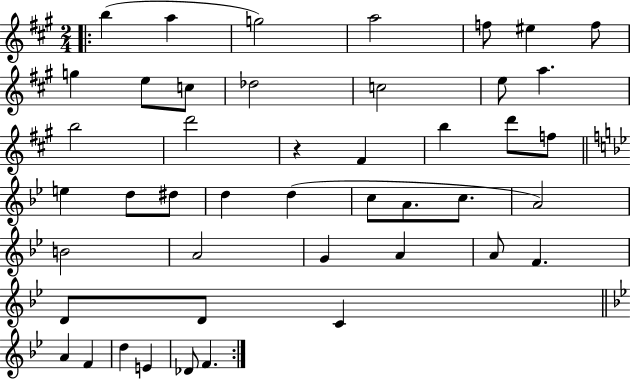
{
  \clef treble
  \numericTimeSignature
  \time 2/4
  \key a \major
  \repeat volta 2 { \bar ".|:" b''4( a''4 | g''2) | a''2 | f''8 eis''4 f''8 | \break g''4 e''8 c''8 | des''2 | c''2 | e''8 a''4. | \break b''2 | d'''2 | r4 fis'4 | b''4 d'''8 f''8 | \break \bar "||" \break \key bes \major e''4 d''8 dis''8 | d''4 d''4( | c''8 a'8. c''8. | a'2) | \break b'2 | a'2 | g'4 a'4 | a'8 f'4. | \break d'8 d'8 c'4 | \bar "||" \break \key g \minor a'4 f'4 | d''4 e'4 | des'8 f'4. | }
}